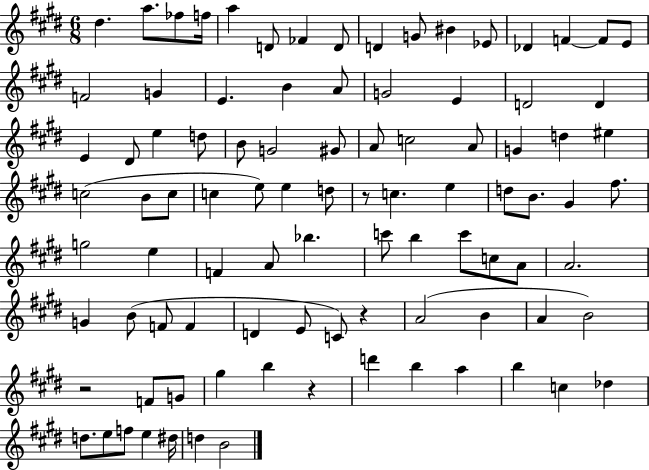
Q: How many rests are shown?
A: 4